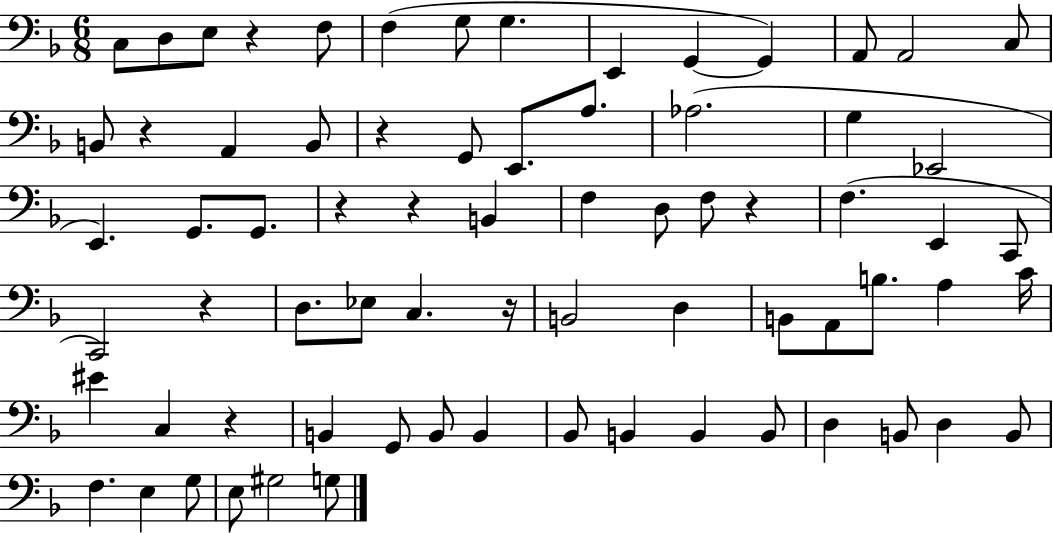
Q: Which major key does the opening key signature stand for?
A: F major